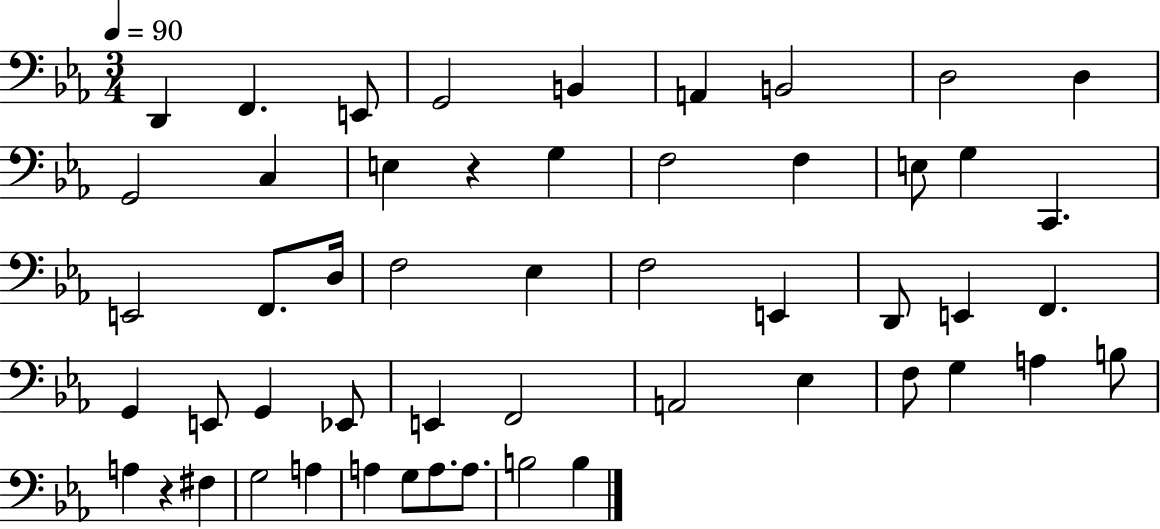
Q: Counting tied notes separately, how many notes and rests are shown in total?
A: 52